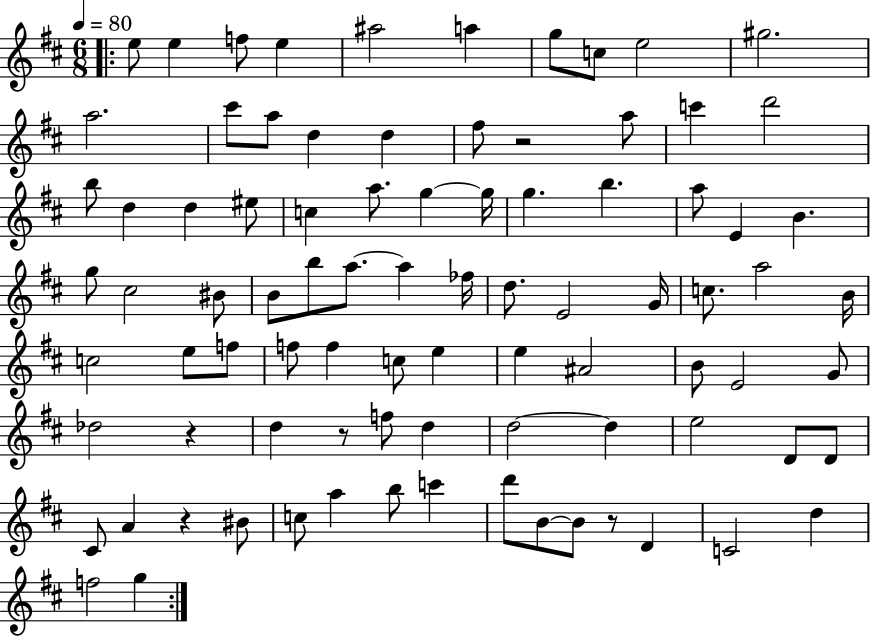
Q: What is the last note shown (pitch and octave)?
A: G5